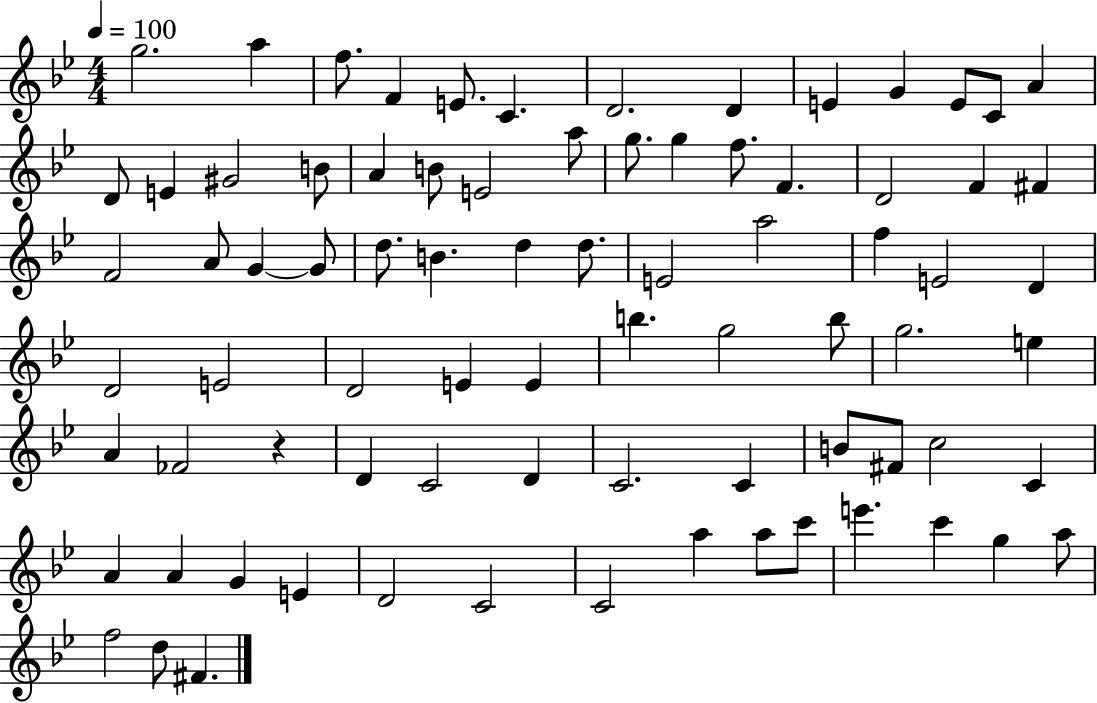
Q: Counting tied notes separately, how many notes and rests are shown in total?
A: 80